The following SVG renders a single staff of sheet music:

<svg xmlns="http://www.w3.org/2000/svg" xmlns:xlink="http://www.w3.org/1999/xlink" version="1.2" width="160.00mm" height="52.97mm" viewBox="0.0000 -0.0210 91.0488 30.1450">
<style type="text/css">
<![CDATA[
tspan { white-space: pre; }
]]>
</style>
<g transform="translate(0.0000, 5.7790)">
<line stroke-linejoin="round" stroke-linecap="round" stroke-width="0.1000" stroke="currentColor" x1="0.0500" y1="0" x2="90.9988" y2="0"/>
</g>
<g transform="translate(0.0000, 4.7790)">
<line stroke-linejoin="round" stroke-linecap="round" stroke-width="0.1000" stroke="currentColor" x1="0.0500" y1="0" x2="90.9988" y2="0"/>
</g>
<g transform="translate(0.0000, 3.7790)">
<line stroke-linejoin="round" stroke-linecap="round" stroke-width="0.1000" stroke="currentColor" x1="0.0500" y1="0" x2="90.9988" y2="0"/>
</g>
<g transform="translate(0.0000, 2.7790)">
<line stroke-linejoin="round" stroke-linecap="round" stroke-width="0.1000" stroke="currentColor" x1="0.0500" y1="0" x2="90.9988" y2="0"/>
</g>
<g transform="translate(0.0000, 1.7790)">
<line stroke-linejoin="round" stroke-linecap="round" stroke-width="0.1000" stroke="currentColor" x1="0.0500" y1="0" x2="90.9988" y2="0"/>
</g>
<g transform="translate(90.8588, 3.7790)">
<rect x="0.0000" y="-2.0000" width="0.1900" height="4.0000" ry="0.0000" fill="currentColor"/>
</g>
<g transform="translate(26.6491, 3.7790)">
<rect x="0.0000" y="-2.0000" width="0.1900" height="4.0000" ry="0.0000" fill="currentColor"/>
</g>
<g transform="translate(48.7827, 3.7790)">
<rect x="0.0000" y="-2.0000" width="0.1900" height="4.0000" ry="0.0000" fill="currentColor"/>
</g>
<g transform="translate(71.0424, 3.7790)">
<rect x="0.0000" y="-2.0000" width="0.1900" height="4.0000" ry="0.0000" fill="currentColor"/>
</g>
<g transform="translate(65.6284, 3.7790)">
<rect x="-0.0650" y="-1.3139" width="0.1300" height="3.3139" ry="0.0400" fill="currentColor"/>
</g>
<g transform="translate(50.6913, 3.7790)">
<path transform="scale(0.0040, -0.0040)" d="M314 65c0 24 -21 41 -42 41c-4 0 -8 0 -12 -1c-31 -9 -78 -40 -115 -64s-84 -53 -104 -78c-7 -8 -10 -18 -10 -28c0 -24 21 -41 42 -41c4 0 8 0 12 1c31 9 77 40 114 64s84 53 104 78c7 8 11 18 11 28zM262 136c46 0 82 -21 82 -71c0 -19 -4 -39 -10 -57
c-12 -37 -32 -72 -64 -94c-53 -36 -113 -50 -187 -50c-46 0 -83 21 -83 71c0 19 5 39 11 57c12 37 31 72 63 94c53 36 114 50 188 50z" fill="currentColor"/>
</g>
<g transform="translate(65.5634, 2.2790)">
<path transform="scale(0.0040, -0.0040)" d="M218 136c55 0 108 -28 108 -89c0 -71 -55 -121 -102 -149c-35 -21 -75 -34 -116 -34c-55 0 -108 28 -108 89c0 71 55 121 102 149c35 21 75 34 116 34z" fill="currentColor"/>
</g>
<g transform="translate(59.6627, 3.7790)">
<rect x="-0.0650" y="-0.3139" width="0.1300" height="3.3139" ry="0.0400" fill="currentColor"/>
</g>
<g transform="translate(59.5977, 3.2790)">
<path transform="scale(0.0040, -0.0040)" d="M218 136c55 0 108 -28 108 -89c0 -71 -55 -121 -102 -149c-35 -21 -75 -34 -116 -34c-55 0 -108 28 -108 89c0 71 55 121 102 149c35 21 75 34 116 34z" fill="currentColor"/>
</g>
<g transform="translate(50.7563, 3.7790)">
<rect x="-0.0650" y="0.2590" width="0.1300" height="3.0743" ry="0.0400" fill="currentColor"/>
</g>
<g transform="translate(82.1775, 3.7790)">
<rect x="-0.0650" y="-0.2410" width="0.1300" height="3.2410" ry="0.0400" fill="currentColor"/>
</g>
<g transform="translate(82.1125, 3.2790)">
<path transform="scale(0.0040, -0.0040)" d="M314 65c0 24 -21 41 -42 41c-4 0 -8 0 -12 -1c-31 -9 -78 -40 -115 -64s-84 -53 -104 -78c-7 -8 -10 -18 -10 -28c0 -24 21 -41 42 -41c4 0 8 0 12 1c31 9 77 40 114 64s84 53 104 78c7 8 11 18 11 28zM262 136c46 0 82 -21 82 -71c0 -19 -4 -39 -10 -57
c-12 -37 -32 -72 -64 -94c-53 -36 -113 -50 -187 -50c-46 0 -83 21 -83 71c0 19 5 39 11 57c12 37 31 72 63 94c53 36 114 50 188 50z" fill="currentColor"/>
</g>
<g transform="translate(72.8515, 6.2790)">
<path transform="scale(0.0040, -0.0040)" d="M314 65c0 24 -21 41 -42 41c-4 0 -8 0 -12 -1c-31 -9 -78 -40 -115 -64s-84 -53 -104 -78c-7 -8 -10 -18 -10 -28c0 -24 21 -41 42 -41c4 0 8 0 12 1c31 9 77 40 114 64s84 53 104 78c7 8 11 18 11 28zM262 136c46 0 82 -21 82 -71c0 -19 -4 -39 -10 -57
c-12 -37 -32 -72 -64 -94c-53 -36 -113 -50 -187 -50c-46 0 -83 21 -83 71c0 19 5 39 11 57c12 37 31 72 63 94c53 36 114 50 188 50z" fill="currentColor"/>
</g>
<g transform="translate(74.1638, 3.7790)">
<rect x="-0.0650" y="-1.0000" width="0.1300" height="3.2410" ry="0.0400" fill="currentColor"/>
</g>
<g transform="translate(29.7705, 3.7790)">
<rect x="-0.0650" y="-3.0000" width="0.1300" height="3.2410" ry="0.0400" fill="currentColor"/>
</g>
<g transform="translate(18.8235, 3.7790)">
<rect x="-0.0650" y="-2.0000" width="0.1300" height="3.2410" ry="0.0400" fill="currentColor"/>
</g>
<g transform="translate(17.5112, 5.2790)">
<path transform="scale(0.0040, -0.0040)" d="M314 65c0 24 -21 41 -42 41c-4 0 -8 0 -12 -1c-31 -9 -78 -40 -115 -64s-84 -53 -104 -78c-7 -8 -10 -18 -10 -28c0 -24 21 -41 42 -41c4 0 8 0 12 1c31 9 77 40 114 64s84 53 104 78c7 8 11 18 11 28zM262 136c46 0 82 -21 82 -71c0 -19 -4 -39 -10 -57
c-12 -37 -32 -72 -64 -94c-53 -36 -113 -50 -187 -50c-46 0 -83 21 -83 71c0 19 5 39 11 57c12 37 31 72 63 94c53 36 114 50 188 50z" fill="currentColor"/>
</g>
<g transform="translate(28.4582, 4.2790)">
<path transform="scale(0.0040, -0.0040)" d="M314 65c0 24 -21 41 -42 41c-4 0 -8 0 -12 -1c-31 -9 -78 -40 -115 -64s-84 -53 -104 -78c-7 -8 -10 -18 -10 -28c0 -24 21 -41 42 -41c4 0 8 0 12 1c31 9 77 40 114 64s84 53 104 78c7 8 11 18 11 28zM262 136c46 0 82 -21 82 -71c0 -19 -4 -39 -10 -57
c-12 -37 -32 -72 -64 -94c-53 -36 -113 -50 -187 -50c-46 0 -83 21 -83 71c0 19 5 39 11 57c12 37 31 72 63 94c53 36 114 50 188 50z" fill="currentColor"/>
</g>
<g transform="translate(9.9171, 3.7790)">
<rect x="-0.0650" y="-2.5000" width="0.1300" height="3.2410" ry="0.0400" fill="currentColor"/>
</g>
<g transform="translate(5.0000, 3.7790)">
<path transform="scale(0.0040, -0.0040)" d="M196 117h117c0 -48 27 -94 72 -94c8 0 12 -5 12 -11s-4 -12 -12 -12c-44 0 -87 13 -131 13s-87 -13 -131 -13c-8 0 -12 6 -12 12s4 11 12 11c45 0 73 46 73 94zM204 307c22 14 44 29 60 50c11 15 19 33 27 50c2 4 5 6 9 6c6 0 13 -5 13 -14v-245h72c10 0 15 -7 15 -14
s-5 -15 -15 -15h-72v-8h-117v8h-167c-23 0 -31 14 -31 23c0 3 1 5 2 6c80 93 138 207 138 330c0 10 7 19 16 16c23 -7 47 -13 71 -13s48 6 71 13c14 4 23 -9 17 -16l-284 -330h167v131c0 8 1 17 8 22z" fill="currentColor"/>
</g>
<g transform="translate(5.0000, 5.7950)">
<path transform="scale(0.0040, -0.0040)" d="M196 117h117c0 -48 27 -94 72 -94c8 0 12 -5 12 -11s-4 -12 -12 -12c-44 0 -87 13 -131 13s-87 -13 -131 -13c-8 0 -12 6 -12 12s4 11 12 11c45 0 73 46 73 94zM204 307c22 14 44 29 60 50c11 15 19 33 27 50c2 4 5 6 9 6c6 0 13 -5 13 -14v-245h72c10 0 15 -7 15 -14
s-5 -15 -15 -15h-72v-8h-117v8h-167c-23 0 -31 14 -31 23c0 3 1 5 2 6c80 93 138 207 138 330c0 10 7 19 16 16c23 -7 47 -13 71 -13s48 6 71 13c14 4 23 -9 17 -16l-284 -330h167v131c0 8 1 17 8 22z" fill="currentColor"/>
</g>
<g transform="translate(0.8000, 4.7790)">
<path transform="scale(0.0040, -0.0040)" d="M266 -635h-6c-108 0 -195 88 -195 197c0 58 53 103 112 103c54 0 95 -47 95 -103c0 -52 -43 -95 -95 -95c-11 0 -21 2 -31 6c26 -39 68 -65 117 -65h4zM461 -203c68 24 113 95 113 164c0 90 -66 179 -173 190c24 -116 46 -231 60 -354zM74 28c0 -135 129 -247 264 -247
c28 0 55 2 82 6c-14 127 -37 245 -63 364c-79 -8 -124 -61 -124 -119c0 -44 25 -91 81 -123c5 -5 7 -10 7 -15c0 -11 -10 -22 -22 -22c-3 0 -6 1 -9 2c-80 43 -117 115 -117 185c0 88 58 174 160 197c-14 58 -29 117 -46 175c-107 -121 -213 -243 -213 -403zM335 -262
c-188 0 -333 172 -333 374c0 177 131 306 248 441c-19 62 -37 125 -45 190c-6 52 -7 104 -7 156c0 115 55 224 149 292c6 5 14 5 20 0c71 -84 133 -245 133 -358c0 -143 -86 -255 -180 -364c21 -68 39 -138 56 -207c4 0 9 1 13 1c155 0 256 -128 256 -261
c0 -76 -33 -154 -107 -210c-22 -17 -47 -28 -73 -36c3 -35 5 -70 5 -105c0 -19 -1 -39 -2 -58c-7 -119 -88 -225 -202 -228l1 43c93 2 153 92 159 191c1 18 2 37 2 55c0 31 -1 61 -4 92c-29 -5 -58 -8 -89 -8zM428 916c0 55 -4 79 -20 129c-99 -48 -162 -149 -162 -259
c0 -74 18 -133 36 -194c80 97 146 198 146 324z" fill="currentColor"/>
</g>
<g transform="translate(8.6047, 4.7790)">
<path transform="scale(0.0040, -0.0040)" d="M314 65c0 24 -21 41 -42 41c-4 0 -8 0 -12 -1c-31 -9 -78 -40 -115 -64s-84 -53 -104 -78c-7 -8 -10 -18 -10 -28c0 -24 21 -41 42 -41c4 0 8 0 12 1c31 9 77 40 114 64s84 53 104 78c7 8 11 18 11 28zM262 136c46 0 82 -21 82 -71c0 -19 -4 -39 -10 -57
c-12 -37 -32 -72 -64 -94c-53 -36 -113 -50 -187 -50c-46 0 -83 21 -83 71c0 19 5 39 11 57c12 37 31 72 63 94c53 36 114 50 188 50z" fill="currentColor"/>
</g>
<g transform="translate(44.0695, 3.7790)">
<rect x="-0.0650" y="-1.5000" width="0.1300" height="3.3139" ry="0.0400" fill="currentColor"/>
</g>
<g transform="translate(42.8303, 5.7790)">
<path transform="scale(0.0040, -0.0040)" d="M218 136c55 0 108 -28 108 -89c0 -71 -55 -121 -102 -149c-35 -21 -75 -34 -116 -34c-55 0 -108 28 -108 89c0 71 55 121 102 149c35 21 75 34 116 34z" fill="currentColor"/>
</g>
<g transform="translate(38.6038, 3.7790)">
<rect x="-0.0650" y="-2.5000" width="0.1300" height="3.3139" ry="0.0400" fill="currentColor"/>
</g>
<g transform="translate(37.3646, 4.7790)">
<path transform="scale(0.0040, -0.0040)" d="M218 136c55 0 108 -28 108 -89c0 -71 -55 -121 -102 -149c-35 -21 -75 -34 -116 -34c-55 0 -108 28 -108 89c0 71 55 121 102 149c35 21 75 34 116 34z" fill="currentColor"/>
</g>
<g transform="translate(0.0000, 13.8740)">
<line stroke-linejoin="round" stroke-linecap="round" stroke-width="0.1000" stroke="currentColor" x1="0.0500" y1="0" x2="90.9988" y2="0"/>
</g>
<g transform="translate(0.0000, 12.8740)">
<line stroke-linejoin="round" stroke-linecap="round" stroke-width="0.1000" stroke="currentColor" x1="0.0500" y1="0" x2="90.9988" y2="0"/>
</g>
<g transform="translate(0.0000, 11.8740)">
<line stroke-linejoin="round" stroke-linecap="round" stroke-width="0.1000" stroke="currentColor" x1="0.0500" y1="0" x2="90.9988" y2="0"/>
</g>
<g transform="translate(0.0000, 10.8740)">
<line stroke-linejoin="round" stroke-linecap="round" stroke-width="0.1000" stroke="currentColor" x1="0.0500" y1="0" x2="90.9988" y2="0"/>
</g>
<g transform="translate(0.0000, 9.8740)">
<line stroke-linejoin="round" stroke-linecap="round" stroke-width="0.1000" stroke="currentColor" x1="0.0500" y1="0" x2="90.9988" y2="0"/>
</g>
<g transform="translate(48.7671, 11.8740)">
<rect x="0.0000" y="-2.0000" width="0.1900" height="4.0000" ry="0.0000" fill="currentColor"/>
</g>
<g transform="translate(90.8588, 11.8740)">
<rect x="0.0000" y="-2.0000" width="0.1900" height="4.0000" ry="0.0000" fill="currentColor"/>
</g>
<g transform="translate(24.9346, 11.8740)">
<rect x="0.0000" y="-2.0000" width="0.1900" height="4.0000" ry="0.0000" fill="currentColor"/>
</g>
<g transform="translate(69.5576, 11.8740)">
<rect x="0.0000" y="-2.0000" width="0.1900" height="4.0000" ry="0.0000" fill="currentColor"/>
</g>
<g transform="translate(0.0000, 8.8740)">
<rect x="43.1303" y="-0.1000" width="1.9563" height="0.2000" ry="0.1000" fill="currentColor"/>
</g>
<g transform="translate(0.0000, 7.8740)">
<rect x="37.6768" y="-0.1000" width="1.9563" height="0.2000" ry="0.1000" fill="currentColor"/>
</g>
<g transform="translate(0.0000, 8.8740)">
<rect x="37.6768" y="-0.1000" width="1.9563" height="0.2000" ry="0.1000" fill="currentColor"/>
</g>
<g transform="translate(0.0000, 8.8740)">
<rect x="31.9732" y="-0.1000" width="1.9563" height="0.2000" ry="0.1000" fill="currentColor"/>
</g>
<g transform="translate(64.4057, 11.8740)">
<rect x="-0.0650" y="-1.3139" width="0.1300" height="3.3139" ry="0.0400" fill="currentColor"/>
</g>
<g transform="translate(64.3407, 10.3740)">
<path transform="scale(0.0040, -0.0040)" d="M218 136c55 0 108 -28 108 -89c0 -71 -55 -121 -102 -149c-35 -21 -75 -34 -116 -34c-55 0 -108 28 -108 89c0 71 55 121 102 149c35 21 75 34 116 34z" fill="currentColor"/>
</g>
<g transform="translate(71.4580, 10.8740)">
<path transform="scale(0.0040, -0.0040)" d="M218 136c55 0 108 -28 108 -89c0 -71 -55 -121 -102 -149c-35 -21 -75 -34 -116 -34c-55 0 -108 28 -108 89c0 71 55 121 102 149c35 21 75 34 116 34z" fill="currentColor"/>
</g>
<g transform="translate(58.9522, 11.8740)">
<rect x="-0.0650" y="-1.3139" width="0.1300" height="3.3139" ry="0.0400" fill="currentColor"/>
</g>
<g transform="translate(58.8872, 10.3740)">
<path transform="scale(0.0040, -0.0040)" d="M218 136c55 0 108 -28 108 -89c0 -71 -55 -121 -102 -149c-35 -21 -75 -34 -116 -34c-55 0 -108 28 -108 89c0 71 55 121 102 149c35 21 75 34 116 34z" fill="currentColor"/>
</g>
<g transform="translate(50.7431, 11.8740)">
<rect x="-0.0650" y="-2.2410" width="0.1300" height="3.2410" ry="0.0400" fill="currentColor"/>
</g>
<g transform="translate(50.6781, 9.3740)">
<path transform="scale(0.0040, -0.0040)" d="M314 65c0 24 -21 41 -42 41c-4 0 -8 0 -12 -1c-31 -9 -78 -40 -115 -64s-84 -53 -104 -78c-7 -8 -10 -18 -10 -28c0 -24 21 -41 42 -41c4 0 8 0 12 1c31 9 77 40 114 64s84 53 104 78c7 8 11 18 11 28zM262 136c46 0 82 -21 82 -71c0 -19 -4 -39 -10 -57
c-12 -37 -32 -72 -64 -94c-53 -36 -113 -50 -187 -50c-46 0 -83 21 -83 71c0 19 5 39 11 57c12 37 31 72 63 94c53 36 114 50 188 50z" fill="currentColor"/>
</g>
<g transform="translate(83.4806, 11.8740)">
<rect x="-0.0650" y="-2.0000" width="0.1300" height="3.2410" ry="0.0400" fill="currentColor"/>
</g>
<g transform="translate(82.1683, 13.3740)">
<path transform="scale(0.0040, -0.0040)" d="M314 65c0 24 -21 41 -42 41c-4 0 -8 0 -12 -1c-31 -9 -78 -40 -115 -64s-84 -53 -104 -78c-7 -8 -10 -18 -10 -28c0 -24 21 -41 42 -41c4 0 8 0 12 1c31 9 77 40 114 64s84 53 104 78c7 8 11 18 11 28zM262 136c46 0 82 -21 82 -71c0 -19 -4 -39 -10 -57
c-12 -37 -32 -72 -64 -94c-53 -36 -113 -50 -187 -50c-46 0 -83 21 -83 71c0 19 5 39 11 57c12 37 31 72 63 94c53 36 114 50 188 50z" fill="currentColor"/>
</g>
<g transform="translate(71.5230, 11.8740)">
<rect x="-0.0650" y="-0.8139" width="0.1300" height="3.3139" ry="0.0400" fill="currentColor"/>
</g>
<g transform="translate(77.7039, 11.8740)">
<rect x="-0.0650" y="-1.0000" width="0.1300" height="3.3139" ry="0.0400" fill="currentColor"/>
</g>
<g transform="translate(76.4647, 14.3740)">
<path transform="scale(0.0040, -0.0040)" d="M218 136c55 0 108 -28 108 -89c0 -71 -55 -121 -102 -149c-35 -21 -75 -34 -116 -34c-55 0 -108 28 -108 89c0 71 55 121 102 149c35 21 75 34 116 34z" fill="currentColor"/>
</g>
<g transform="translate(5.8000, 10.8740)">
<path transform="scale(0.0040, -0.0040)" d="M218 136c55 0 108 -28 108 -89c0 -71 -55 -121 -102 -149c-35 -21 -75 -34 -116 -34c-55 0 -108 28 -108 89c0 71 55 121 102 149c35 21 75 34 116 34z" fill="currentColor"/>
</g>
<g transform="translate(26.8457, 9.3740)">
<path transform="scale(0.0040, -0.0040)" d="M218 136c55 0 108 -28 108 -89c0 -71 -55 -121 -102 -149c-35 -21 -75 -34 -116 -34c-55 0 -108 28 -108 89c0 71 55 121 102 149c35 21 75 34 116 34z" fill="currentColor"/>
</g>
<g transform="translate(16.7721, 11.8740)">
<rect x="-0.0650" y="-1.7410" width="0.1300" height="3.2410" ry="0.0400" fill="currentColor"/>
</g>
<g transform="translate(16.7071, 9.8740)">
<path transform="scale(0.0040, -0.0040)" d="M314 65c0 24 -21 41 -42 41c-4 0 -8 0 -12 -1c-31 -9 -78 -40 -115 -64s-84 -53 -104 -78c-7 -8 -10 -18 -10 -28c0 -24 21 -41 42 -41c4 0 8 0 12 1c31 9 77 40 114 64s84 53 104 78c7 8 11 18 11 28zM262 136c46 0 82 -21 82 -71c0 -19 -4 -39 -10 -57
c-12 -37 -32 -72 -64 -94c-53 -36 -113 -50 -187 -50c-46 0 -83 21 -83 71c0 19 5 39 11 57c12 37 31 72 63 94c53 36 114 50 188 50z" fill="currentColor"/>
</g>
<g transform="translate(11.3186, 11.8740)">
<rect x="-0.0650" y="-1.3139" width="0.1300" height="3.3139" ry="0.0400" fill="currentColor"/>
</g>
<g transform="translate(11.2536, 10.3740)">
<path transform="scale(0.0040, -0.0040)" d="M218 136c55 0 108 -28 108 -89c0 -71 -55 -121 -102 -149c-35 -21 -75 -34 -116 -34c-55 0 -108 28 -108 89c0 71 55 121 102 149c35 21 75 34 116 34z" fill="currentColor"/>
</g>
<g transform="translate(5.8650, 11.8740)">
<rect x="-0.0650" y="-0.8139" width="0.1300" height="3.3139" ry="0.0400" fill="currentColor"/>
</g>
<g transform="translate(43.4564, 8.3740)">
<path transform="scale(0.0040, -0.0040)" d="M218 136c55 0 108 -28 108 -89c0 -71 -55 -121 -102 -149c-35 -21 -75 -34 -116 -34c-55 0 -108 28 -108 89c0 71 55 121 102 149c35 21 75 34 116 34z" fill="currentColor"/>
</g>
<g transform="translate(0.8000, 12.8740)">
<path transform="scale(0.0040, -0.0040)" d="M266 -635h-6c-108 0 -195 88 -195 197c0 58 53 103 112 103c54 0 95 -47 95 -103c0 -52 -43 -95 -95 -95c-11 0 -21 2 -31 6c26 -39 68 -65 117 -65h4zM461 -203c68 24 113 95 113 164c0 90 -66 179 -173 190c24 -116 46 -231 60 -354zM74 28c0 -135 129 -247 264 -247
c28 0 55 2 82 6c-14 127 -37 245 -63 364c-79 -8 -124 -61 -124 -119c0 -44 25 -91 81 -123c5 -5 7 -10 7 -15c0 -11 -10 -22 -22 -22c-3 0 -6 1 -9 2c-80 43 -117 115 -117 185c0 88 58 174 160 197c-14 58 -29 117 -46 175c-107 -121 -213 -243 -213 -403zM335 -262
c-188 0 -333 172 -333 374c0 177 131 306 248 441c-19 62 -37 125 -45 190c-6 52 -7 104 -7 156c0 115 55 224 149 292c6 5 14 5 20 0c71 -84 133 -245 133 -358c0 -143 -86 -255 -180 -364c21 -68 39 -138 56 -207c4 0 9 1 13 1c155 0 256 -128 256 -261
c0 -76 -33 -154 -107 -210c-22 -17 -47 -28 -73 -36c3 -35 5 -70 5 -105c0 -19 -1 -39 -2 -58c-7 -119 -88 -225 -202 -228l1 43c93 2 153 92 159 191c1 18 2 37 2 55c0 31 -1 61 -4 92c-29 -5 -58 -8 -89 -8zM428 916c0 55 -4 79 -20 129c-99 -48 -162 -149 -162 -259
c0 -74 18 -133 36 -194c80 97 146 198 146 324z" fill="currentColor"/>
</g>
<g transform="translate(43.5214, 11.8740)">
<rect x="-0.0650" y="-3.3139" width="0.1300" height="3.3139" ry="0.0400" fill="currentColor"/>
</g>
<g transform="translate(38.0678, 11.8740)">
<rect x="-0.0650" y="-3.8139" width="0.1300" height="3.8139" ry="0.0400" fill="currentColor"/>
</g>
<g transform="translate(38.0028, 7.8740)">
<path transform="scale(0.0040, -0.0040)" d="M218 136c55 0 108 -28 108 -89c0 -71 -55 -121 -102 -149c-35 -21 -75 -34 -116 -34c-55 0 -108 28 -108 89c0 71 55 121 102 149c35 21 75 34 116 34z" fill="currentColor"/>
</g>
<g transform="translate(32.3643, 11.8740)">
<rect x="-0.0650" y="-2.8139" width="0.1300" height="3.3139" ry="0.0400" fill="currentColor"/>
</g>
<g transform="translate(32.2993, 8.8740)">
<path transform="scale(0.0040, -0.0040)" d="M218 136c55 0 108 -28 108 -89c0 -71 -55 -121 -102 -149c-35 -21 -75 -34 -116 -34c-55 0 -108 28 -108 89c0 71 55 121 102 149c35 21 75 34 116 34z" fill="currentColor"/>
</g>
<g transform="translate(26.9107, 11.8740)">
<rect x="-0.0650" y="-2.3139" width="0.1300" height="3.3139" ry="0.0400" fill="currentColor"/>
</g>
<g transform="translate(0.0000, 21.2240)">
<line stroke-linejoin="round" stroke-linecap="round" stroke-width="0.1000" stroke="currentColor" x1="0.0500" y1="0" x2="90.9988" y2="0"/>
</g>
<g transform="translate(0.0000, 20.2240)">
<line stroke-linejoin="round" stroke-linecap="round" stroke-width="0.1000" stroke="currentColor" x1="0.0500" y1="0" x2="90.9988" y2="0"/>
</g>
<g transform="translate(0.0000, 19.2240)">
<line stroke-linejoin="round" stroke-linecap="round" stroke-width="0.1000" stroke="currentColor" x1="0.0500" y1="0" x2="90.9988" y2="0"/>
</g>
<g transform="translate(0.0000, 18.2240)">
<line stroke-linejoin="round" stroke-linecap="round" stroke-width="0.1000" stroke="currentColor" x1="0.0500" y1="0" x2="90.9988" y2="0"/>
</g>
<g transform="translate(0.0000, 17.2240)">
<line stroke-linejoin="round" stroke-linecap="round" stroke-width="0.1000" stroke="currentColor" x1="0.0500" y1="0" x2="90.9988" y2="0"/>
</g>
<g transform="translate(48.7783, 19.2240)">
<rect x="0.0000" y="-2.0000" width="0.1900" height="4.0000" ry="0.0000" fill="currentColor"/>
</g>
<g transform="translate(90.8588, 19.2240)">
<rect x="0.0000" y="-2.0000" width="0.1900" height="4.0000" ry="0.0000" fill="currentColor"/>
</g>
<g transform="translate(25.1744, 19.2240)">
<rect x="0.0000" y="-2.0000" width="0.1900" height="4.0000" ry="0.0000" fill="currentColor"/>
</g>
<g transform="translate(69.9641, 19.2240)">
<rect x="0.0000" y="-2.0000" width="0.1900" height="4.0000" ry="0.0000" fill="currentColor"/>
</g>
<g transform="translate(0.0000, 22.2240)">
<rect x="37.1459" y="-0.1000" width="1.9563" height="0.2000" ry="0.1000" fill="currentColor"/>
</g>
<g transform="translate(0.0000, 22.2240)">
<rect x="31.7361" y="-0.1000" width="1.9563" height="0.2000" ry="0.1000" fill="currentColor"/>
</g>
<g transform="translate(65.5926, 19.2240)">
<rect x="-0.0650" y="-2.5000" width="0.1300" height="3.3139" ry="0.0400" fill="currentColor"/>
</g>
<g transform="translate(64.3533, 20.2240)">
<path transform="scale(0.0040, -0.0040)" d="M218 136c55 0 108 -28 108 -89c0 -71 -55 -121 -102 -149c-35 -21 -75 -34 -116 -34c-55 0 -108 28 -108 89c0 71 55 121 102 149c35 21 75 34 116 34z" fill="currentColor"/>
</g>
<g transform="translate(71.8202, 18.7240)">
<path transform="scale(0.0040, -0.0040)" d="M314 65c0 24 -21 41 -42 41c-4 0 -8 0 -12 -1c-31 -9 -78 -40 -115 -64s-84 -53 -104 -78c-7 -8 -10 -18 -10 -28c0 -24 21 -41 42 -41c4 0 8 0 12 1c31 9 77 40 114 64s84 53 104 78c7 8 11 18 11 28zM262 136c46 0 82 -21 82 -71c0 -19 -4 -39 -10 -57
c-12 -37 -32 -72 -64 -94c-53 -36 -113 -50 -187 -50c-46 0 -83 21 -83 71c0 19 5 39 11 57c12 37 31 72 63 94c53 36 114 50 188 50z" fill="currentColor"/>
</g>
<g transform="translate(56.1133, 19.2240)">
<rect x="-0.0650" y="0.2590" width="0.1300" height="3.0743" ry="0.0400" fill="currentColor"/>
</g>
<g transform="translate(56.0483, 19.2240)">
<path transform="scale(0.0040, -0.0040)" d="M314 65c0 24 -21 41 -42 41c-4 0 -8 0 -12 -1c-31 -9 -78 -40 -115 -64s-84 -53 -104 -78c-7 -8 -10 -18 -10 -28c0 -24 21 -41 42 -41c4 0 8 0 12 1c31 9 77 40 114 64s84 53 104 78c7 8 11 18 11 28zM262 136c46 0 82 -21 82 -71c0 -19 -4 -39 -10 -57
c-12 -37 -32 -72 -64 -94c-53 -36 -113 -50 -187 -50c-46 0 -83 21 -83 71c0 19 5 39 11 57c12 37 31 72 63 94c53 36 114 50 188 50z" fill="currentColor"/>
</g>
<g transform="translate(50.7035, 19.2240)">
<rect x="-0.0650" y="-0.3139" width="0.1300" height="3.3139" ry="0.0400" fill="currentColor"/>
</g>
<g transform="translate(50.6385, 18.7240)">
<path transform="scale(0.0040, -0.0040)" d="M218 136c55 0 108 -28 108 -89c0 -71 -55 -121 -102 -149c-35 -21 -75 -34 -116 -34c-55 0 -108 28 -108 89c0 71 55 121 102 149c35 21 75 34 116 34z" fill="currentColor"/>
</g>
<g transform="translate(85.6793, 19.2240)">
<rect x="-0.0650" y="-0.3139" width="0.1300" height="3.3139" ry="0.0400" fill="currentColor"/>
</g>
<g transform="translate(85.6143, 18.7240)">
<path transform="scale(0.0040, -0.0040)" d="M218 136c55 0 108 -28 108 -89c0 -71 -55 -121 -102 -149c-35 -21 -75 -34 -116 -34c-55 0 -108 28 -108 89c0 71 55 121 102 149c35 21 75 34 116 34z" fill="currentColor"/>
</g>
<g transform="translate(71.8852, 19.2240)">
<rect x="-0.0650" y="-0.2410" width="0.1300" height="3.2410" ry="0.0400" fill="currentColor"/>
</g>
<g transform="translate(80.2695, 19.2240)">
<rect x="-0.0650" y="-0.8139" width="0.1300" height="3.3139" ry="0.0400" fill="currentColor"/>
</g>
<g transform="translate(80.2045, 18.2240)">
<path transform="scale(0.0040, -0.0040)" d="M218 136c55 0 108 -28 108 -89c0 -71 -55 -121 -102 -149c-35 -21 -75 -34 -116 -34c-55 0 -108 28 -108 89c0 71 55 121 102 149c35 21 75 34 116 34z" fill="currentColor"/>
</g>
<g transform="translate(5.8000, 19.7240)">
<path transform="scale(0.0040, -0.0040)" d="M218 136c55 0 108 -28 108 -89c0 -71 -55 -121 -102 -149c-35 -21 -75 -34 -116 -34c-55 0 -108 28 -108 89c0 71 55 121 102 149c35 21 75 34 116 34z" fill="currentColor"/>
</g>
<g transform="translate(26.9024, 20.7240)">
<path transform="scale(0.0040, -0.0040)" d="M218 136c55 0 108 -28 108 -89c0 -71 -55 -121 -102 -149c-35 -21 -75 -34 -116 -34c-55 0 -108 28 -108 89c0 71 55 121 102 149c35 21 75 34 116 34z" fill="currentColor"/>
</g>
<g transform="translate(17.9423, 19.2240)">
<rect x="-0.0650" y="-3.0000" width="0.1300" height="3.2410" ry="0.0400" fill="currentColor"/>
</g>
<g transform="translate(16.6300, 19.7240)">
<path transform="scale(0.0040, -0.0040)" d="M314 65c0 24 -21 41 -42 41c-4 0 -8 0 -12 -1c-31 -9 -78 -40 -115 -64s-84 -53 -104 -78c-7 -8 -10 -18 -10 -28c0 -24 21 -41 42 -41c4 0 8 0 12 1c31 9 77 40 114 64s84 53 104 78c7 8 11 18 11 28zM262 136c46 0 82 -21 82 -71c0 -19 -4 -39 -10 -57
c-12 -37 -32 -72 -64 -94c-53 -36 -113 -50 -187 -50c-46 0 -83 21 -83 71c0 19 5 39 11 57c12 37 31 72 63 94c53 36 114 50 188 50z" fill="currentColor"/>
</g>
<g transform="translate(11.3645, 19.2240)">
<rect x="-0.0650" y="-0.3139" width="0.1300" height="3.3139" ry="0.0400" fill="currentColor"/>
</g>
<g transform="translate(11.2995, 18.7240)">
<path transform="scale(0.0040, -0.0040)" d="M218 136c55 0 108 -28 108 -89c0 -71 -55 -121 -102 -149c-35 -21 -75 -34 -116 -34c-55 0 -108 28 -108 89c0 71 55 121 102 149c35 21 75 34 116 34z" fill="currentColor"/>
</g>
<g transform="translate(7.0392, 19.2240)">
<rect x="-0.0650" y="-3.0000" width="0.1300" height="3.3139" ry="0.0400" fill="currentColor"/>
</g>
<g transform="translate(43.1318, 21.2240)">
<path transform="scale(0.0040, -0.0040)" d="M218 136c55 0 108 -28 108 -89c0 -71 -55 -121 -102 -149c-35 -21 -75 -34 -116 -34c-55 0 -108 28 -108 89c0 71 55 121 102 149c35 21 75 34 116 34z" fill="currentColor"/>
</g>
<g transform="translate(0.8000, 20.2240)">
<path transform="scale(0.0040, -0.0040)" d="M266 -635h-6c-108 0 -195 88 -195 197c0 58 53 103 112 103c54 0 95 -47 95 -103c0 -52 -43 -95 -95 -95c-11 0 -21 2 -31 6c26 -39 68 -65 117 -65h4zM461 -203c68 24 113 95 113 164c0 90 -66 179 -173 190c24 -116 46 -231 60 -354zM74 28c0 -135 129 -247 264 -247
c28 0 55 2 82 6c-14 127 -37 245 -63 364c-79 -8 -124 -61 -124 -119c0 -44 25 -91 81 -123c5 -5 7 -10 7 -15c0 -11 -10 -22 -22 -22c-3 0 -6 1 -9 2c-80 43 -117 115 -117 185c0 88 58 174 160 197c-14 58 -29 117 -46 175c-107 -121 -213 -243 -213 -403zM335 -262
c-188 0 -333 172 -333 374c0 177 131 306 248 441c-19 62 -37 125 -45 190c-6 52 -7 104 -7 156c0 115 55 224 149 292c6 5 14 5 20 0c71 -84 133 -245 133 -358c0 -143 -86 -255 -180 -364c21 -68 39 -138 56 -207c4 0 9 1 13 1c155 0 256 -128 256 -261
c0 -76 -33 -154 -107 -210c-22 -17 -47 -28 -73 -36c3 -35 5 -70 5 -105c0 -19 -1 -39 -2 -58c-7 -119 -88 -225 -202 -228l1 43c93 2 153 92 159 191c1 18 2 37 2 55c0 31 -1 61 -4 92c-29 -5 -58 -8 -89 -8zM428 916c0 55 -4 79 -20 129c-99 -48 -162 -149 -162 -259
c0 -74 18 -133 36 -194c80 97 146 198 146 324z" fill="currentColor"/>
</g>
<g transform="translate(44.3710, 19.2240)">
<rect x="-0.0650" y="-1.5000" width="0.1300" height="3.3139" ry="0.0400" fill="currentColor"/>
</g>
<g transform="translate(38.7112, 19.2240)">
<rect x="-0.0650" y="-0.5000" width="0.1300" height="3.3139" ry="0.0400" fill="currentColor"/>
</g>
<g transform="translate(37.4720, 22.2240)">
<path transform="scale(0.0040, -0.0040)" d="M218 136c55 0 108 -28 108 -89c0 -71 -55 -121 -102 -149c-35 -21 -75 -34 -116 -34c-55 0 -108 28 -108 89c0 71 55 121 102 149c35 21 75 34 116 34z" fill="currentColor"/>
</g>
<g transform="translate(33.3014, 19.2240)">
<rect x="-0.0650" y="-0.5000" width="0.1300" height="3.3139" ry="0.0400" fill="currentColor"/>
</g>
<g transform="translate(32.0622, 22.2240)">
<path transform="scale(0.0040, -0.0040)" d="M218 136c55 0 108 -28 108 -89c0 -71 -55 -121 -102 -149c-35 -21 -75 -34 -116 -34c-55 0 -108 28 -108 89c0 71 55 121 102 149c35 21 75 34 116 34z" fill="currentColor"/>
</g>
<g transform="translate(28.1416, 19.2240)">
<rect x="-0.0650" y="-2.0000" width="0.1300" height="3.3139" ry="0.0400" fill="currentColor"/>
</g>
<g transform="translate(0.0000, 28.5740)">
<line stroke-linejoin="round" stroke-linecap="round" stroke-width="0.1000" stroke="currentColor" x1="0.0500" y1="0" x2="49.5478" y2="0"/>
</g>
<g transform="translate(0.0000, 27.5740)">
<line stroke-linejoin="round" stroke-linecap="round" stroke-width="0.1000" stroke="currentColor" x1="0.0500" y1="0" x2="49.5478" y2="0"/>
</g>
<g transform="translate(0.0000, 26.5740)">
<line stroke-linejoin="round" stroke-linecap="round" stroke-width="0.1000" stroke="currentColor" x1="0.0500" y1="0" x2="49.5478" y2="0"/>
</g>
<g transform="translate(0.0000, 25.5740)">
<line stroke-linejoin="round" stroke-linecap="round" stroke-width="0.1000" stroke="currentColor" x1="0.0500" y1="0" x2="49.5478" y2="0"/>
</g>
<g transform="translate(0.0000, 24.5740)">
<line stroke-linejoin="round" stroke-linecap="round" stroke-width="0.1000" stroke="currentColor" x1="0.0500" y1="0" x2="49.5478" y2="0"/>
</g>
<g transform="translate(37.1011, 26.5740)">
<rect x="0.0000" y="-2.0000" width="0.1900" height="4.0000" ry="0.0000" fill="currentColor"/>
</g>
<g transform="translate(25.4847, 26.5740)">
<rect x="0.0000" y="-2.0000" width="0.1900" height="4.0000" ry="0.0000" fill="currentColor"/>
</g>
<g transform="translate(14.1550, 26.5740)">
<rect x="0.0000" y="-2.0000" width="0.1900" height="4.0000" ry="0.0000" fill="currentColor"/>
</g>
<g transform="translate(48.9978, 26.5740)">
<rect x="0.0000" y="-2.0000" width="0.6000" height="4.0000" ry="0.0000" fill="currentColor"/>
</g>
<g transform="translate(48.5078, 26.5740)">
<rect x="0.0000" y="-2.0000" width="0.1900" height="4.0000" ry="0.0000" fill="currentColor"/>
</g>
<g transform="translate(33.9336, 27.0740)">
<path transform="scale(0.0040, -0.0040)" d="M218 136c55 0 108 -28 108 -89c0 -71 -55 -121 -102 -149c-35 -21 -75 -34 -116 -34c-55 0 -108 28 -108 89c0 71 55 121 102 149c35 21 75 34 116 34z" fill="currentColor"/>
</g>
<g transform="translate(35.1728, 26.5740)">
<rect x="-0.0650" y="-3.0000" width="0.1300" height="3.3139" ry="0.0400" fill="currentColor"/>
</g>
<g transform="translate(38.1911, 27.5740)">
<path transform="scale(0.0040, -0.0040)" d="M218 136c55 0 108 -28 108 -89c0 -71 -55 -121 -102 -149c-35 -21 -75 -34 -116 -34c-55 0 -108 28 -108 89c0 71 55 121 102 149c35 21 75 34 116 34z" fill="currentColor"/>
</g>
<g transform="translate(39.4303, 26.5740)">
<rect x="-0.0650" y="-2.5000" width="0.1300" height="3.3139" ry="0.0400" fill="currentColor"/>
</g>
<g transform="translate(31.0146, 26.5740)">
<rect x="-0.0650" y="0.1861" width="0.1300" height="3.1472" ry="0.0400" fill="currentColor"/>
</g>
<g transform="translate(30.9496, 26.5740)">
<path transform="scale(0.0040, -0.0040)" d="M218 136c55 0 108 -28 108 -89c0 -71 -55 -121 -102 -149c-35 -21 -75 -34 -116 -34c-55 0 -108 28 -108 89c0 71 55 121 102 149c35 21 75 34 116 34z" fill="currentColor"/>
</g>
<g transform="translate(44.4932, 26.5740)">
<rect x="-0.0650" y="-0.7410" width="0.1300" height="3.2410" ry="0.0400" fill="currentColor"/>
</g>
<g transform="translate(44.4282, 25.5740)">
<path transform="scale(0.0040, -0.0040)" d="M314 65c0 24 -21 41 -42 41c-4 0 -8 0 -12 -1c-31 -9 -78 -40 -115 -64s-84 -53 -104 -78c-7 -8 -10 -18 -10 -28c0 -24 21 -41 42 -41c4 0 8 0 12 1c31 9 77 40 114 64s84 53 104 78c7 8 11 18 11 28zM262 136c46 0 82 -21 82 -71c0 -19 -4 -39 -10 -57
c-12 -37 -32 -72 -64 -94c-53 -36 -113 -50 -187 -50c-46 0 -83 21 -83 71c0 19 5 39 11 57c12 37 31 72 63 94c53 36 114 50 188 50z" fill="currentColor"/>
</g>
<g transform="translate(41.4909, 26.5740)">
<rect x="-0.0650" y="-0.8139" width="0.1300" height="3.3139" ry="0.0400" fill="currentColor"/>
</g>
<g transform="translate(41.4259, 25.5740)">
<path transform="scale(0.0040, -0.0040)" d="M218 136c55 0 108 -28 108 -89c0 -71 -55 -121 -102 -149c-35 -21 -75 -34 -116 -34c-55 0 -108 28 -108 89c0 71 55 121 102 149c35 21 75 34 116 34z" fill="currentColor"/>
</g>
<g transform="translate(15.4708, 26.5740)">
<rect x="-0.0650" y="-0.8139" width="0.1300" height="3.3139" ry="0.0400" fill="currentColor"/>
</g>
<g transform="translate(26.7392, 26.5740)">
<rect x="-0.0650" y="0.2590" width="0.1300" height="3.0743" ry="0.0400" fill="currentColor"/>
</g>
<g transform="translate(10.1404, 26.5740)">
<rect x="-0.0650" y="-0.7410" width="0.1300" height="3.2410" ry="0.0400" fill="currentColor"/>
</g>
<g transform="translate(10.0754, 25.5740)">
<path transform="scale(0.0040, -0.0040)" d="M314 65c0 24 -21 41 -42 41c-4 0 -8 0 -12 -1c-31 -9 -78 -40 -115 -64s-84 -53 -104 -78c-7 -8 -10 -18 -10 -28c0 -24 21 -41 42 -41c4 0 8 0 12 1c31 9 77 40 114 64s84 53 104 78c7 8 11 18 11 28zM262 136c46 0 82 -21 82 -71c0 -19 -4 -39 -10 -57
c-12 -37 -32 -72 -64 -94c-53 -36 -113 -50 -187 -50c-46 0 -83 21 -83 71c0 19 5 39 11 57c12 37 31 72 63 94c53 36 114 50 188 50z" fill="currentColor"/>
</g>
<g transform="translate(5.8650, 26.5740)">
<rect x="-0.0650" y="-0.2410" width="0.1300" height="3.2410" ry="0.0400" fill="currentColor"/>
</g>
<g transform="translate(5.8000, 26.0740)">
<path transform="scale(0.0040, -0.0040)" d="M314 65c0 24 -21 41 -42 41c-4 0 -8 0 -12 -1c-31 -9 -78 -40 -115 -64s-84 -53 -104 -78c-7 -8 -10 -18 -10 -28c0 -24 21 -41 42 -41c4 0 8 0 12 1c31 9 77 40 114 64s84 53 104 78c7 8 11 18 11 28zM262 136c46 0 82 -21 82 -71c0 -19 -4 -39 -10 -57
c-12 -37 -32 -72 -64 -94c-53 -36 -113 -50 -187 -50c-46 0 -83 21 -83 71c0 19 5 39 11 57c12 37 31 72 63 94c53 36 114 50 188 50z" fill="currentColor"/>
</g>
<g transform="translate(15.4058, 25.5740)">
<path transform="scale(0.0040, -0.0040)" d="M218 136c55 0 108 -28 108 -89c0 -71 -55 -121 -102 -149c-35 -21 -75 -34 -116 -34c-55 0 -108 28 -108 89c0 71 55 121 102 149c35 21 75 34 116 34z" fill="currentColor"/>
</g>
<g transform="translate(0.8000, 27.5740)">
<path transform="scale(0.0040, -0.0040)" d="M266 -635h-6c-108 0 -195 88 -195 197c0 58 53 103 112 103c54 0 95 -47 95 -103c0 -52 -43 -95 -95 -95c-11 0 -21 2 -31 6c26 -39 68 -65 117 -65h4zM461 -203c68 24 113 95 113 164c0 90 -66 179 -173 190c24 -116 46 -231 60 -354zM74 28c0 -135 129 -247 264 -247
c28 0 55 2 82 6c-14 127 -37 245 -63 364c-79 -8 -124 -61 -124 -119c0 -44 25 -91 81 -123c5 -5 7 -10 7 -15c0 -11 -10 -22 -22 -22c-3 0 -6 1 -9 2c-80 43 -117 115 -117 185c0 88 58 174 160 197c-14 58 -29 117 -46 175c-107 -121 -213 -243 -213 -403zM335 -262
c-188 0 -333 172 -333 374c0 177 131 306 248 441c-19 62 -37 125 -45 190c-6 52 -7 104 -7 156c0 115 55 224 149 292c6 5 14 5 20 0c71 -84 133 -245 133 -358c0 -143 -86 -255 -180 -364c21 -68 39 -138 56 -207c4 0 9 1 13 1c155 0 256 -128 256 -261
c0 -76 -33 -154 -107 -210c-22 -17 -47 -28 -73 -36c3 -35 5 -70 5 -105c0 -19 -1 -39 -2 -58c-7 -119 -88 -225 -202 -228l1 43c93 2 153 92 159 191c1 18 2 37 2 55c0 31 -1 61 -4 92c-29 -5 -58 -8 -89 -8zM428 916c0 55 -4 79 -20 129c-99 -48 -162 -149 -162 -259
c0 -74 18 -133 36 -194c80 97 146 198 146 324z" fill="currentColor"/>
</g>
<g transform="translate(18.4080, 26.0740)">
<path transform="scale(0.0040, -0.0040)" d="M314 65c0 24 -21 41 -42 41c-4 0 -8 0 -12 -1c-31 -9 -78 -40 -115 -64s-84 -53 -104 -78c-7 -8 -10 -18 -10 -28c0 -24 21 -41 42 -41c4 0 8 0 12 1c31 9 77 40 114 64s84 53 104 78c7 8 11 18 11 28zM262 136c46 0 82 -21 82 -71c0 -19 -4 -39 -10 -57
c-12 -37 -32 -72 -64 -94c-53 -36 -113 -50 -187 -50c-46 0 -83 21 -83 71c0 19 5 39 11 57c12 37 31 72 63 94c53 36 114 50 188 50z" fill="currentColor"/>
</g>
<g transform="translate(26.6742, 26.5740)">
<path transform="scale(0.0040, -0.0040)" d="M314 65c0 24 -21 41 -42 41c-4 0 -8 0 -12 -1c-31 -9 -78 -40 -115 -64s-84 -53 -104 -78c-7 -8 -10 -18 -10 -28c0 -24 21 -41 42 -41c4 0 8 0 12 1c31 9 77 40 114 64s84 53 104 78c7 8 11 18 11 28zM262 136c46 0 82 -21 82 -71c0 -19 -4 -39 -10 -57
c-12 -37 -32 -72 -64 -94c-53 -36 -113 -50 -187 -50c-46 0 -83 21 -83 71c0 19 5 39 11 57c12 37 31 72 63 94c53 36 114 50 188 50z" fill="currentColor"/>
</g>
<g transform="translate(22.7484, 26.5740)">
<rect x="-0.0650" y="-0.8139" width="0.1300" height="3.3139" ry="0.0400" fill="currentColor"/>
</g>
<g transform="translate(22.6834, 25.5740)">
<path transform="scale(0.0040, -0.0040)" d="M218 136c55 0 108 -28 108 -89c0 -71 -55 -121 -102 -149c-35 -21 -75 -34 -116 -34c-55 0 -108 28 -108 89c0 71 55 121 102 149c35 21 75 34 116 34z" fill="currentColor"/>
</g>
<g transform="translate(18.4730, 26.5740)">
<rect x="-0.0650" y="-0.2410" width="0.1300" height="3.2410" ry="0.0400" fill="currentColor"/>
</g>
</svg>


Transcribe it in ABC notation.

X:1
T:
M:4/4
L:1/8
K:C
G4 F4 | A4 G2 E2 | B4 c2 e2 | D4 c4 |
d2 e2 f4 | g2 a2 c'2 b2 | g4 e2 e2 | d2 D2 F4 |
A2 c2 A4 | F2 C2 C2 E2 | c2 B4 G2 | c4 d2 c2 |
c4 d4 | d2 c4 d2 | B4 B2 A2 | G2 d2 d4 |]